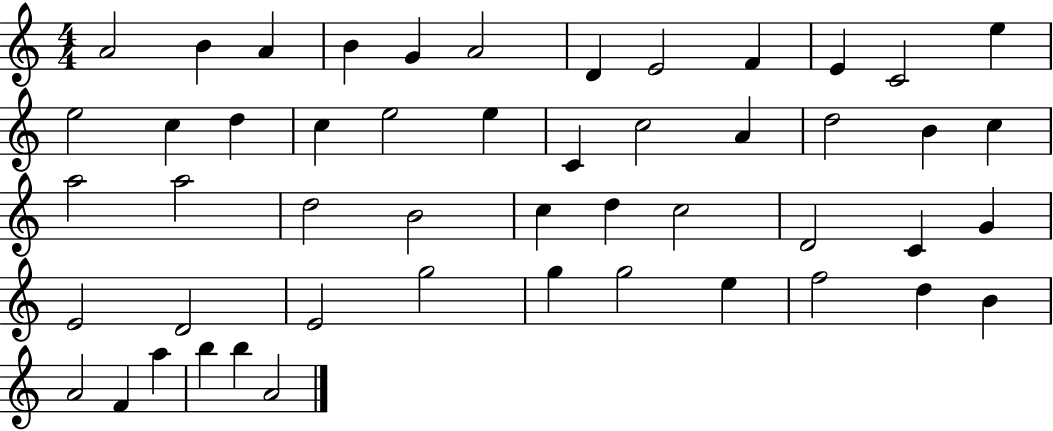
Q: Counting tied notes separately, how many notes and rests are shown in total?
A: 50